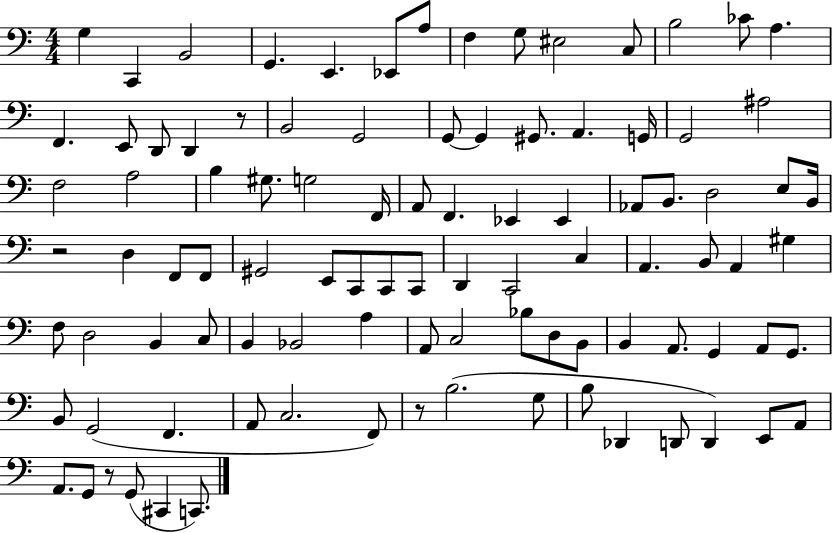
{
  \clef bass
  \numericTimeSignature
  \time 4/4
  \key c \major
  g4 c,4 b,2 | g,4. e,4. ees,8 a8 | f4 g8 eis2 c8 | b2 ces'8 a4. | \break f,4. e,8 d,8 d,4 r8 | b,2 g,2 | g,8~ g,4 gis,8. a,4. g,16 | g,2 ais2 | \break f2 a2 | b4 gis8. g2 f,16 | a,8 f,4. ees,4 ees,4 | aes,8 b,8. d2 e8 b,16 | \break r2 d4 f,8 f,8 | gis,2 e,8 c,8 c,8 c,8 | d,4 c,2 c4 | a,4. b,8 a,4 gis4 | \break f8 d2 b,4 c8 | b,4 bes,2 a4 | a,8 c2 bes8 d8 b,8 | b,4 a,8. g,4 a,8 g,8. | \break b,8 g,2( f,4. | a,8 c2. f,8) | r8 b2.( g8 | b8 des,4 d,8 d,4) e,8 a,8 | \break a,8. g,8 r8 g,8( cis,4 c,8.) | \bar "|."
}